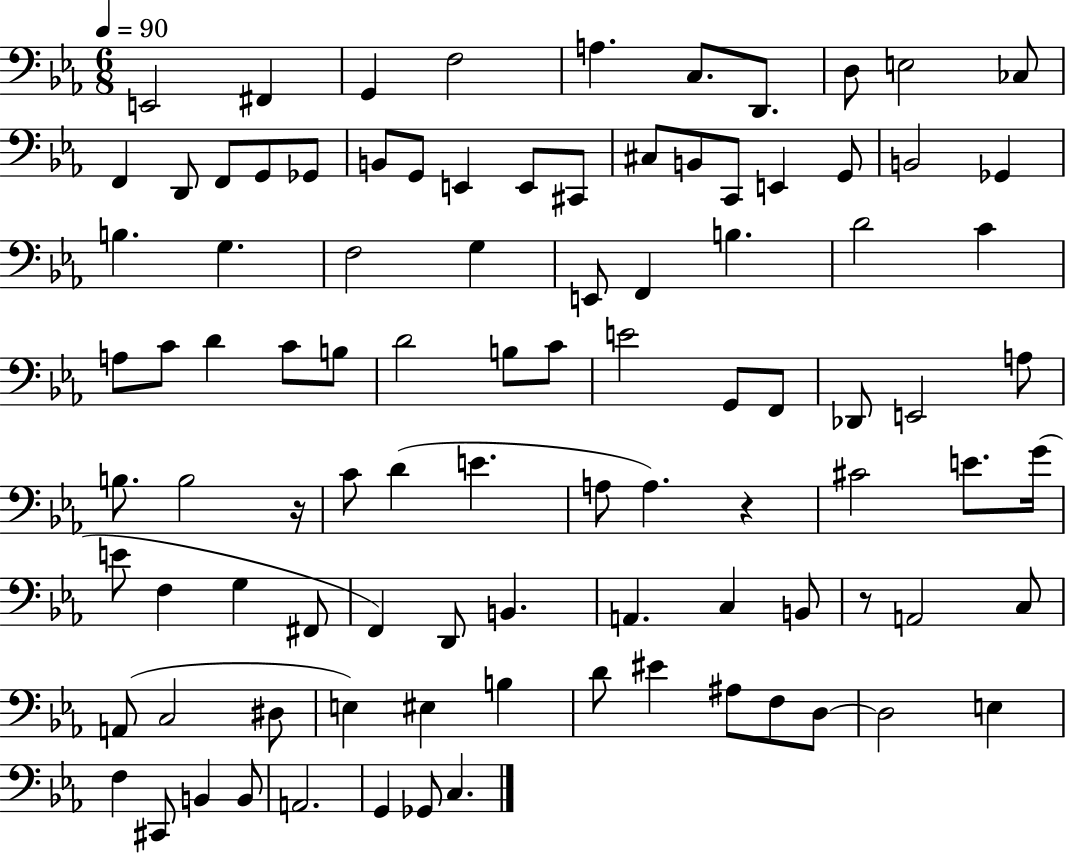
{
  \clef bass
  \numericTimeSignature
  \time 6/8
  \key ees \major
  \tempo 4 = 90
  e,2 fis,4 | g,4 f2 | a4. c8. d,8. | d8 e2 ces8 | \break f,4 d,8 f,8 g,8 ges,8 | b,8 g,8 e,4 e,8 cis,8 | cis8 b,8 c,8 e,4 g,8 | b,2 ges,4 | \break b4. g4. | f2 g4 | e,8 f,4 b4. | d'2 c'4 | \break a8 c'8 d'4 c'8 b8 | d'2 b8 c'8 | e'2 g,8 f,8 | des,8 e,2 a8 | \break b8. b2 r16 | c'8 d'4( e'4. | a8 a4.) r4 | cis'2 e'8. g'16( | \break e'8 f4 g4 fis,8 | f,4) d,8 b,4. | a,4. c4 b,8 | r8 a,2 c8 | \break a,8( c2 dis8 | e4) eis4 b4 | d'8 eis'4 ais8 f8 d8~ | d2 e4 | \break f4 cis,8 b,4 b,8 | a,2. | g,4 ges,8 c4. | \bar "|."
}